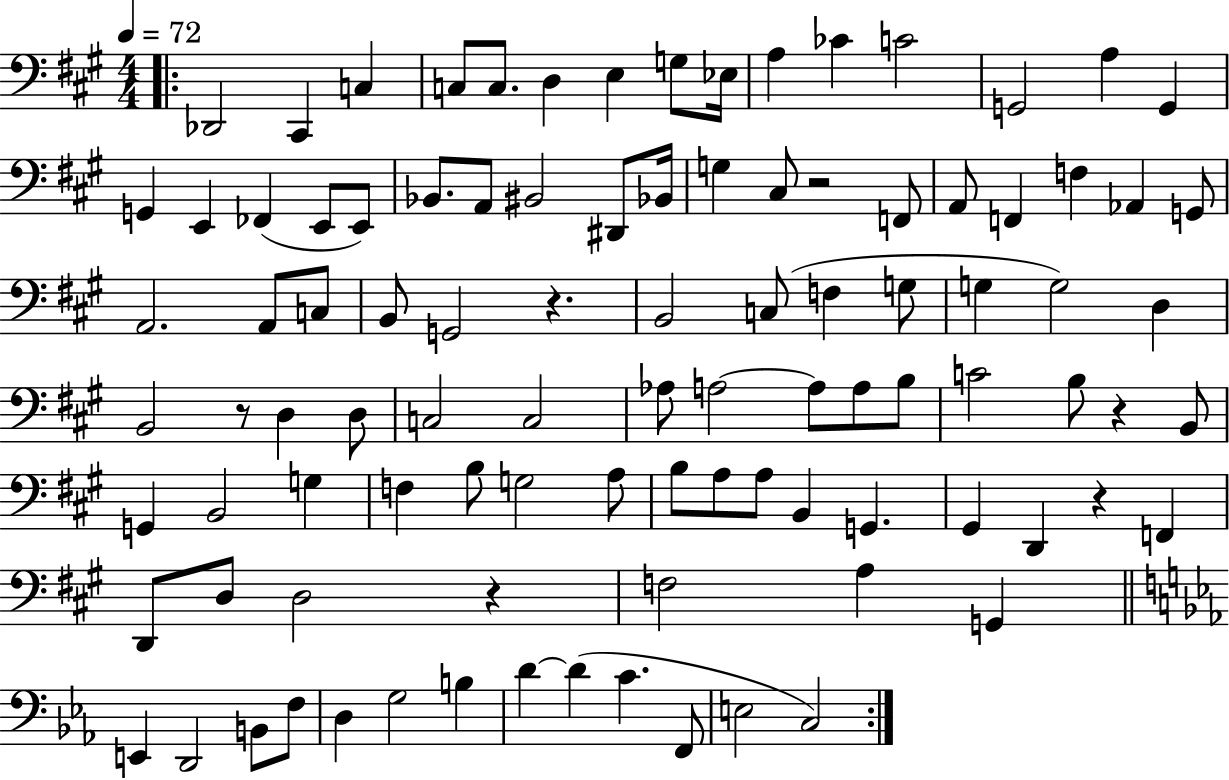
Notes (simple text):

Db2/h C#2/q C3/q C3/e C3/e. D3/q E3/q G3/e Eb3/s A3/q Cb4/q C4/h G2/h A3/q G2/q G2/q E2/q Fb2/q E2/e E2/e Bb2/e. A2/e B#2/h D#2/e Bb2/s G3/q C#3/e R/h F2/e A2/e F2/q F3/q Ab2/q G2/e A2/h. A2/e C3/e B2/e G2/h R/q. B2/h C3/e F3/q G3/e G3/q G3/h D3/q B2/h R/e D3/q D3/e C3/h C3/h Ab3/e A3/h A3/e A3/e B3/e C4/h B3/e R/q B2/e G2/q B2/h G3/q F3/q B3/e G3/h A3/e B3/e A3/e A3/e B2/q G2/q. G#2/q D2/q R/q F2/q D2/e D3/e D3/h R/q F3/h A3/q G2/q E2/q D2/h B2/e F3/e D3/q G3/h B3/q D4/q D4/q C4/q. F2/e E3/h C3/h